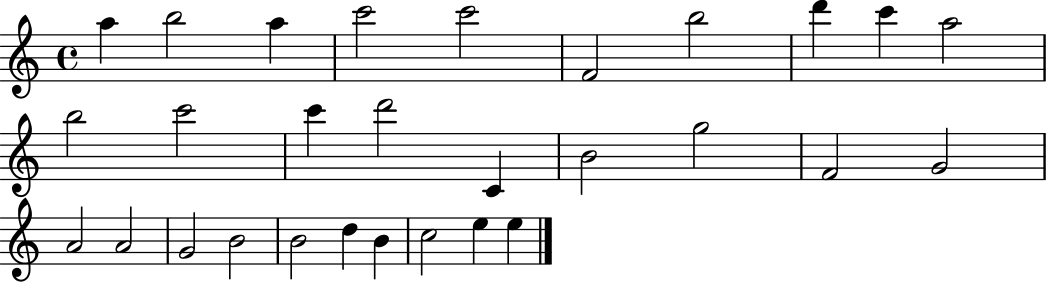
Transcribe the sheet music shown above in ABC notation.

X:1
T:
M:C
L:1/8
K:C
a2 b4 a2 | c'4 c'4 | F4 b4 | d'2 c'2 a4 |
b4 c'4 | c'2 d'4 C2 | B4 g4 | F4 G4 |
A4 A4 | G4 B4 | B4 d2 B2 | c4 e2 e2 |]